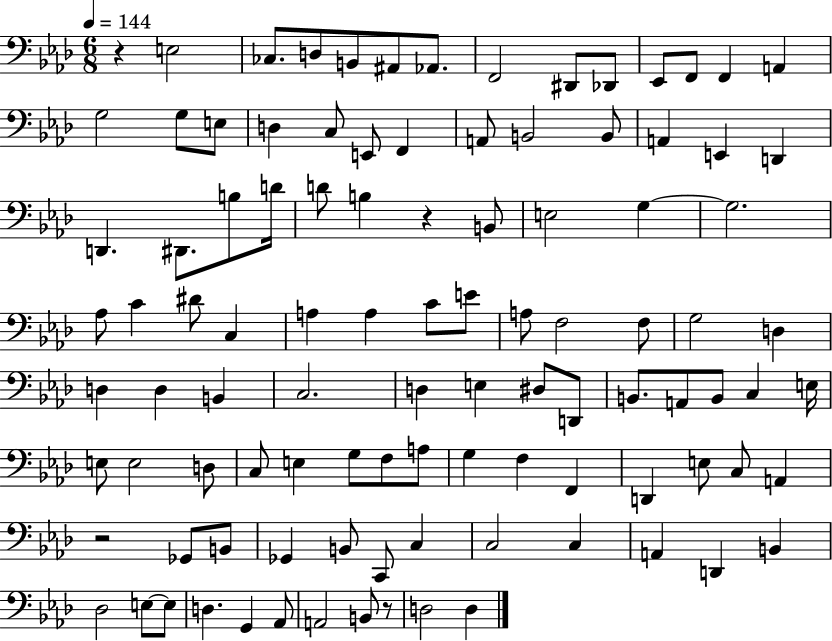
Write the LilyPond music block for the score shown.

{
  \clef bass
  \numericTimeSignature
  \time 6/8
  \key aes \major
  \tempo 4 = 144
  r4 e2 | ces8. d8 b,8 ais,8 aes,8. | f,2 dis,8 des,8 | ees,8 f,8 f,4 a,4 | \break g2 g8 e8 | d4 c8 e,8 f,4 | a,8 b,2 b,8 | a,4 e,4 d,4 | \break d,4. dis,8. b8 d'16 | d'8 b4 r4 b,8 | e2 g4~ | g2. | \break aes8 c'4 dis'8 c4 | a4 a4 c'8 e'8 | a8 f2 f8 | g2 d4 | \break d4 d4 b,4 | c2. | d4 e4 dis8 d,8 | b,8. a,8 b,8 c4 e16 | \break e8 e2 d8 | c8 e4 g8 f8 a8 | g4 f4 f,4 | d,4 e8 c8 a,4 | \break r2 ges,8 b,8 | ges,4 b,8 c,8 c4 | c2 c4 | a,4 d,4 b,4 | \break des2 e8~ e8 | d4. g,4 aes,8 | a,2 b,8 r8 | d2 d4 | \break \bar "|."
}